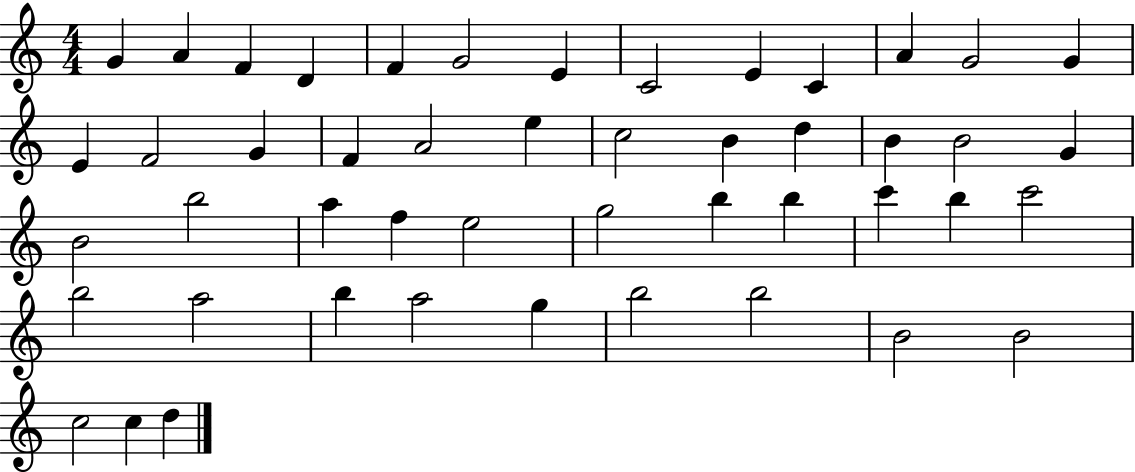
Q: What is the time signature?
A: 4/4